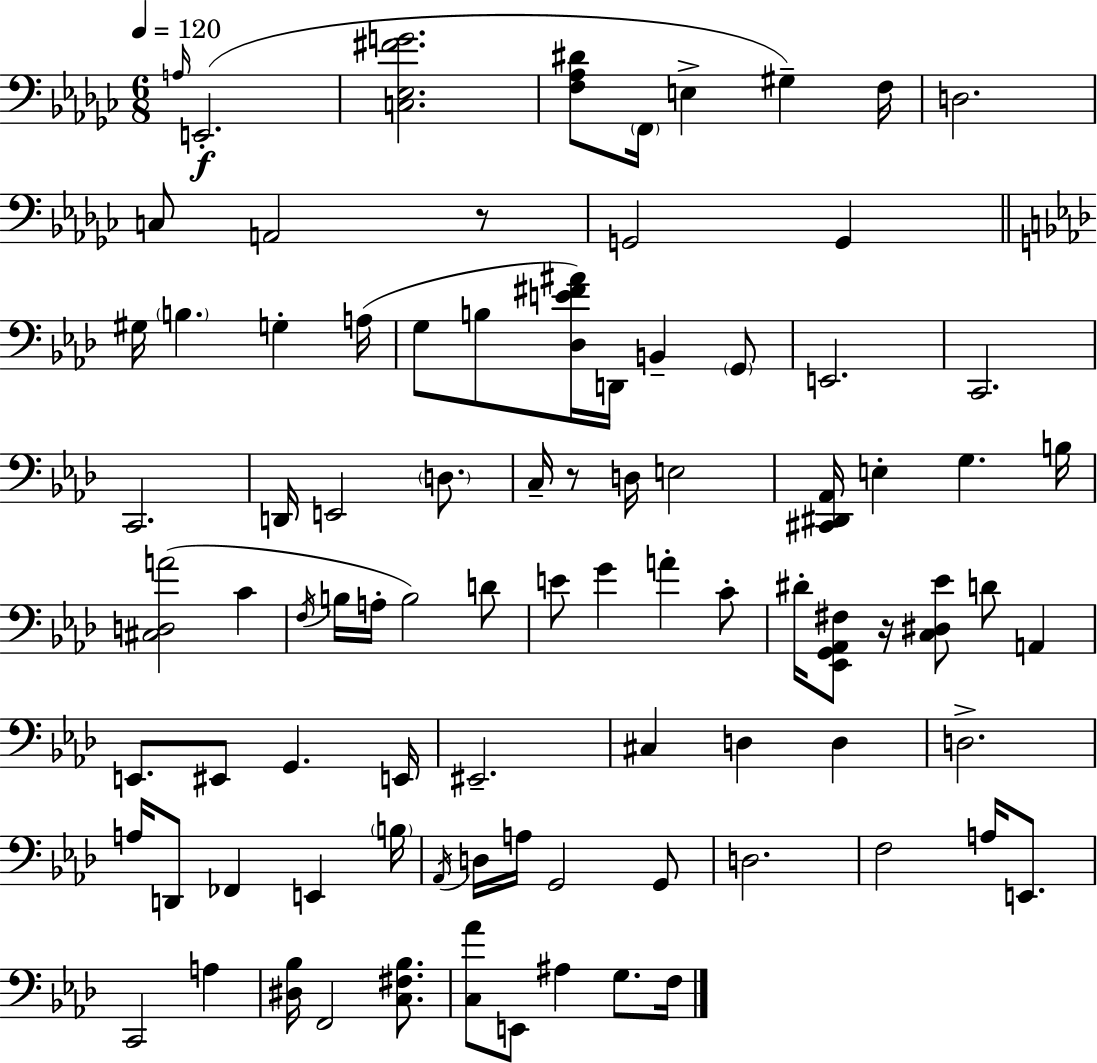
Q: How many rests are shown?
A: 3